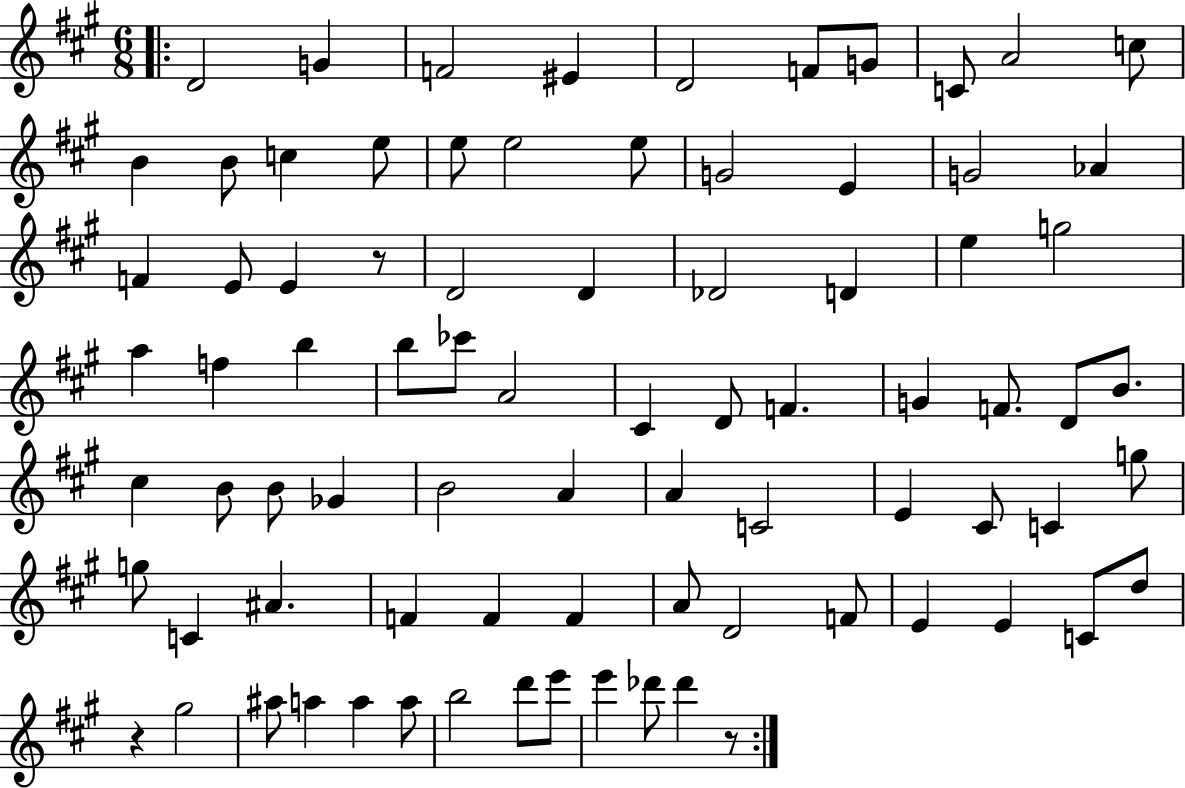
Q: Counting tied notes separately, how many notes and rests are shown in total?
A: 82